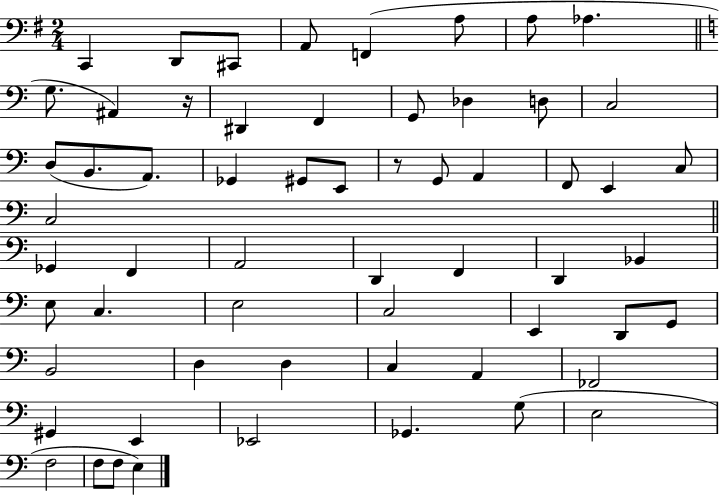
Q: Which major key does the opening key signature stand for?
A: G major